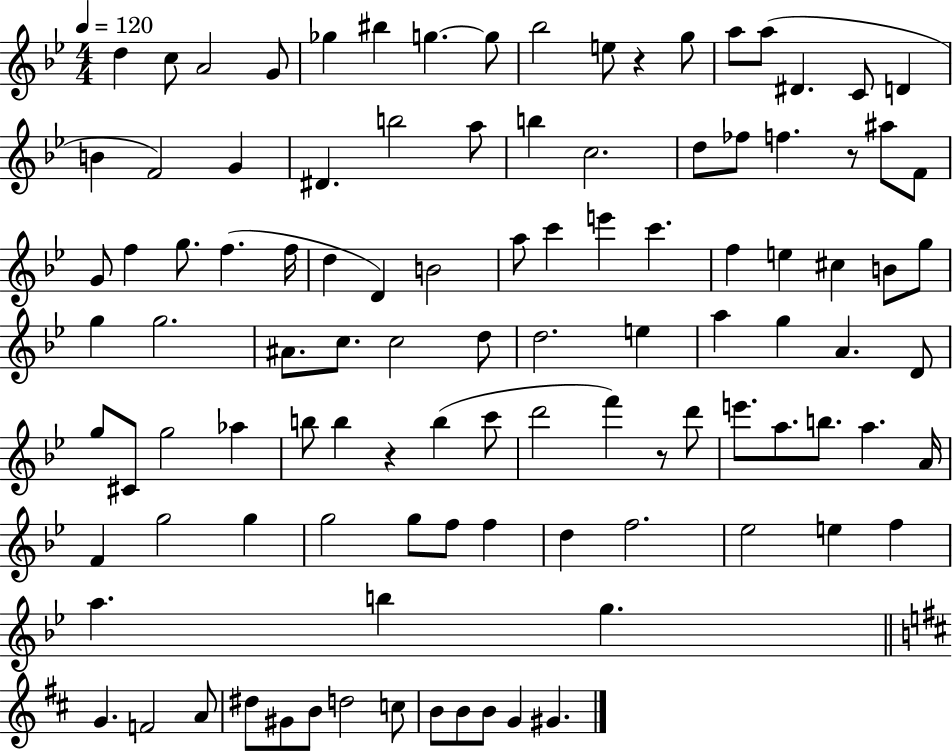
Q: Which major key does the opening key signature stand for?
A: Bb major